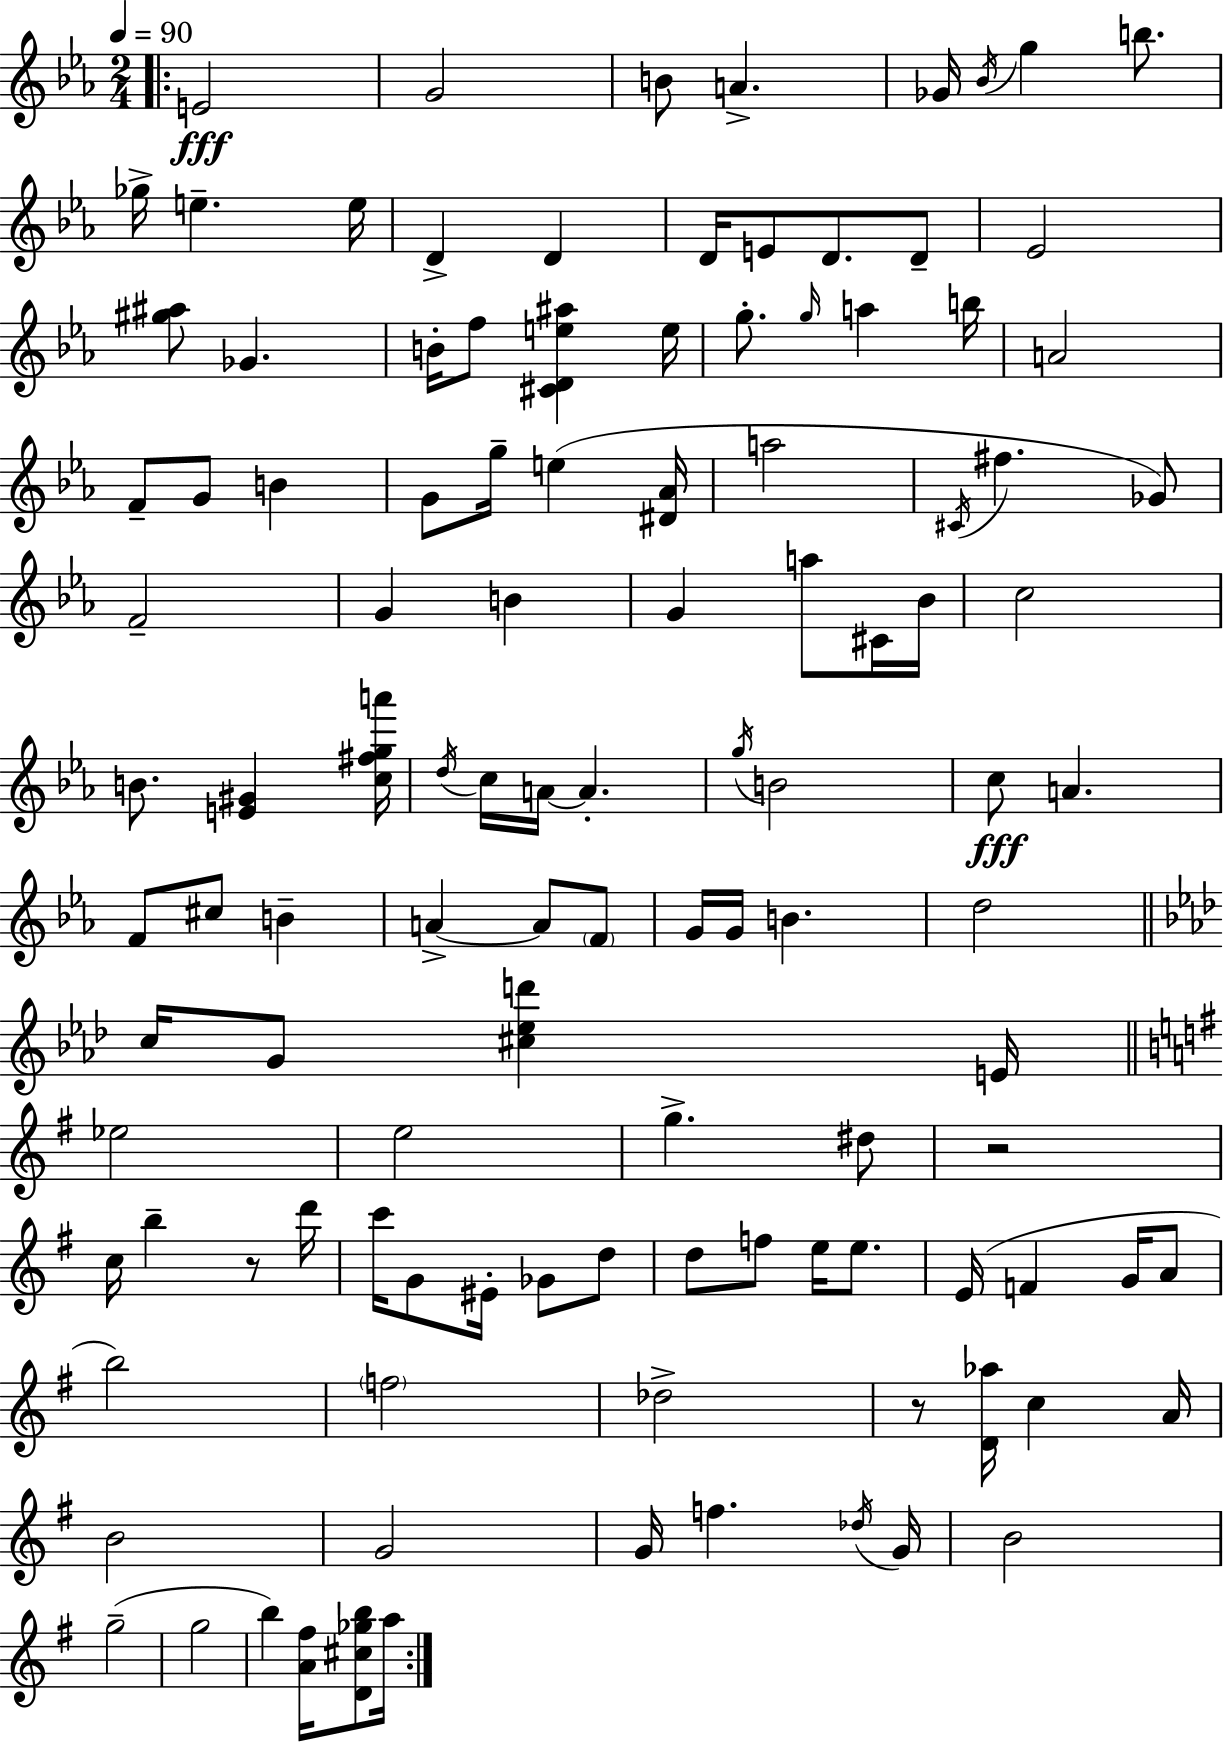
E4/h G4/h B4/e A4/q. Gb4/s {Bb4/s} G5/q B5/e. Gb5/s E5/q. E5/s D4/q D4/q D4/s E4/e D4/e. D4/e Eb4/h [G#5,A#5]/e Gb4/q. B4/s F5/e [C#4,D4,E5,A#5]/q E5/s G5/e. {G5/s} A5/q B5/s A4/h F4/e G4/e B4/q G4/e G5/s E5/q [D#4,Ab4]/s A5/h {C#4/s} F#5/q. Gb4/e F4/h G4/q B4/q G4/q A5/e C#4/s Bb4/s C5/h B4/e. [E4,G#4]/q [C5,F#5,G5,A6]/s {D5/s} C5/s A4/s A4/q. {G5/s} B4/h C5/e A4/q. F4/e C#5/e B4/q A4/q A4/e F4/e G4/s G4/s B4/q. D5/h C5/s G4/e [C#5,Eb5,D6]/q E4/s Eb5/h E5/h G5/q. D#5/e R/h C5/s B5/q R/e D6/s C6/s G4/e E#4/s Gb4/e D5/e D5/e F5/e E5/s E5/e. E4/s F4/q G4/s A4/e B5/h F5/h Db5/h R/e [D4,Ab5]/s C5/q A4/s B4/h G4/h G4/s F5/q. {Db5/s} G4/s B4/h G5/h G5/h B5/q [A4,F#5]/s [D4,C#5,Gb5,B5]/e A5/s